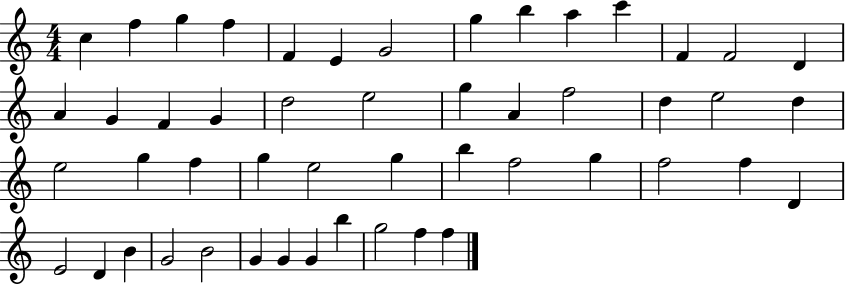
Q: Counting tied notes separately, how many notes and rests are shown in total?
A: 50